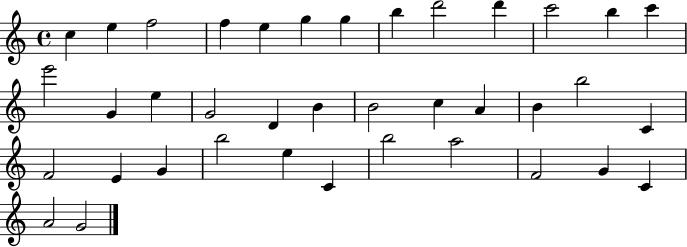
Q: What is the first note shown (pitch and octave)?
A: C5